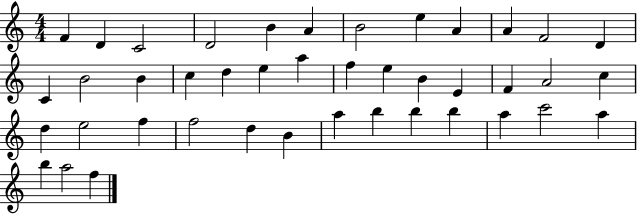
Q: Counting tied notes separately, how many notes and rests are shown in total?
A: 42